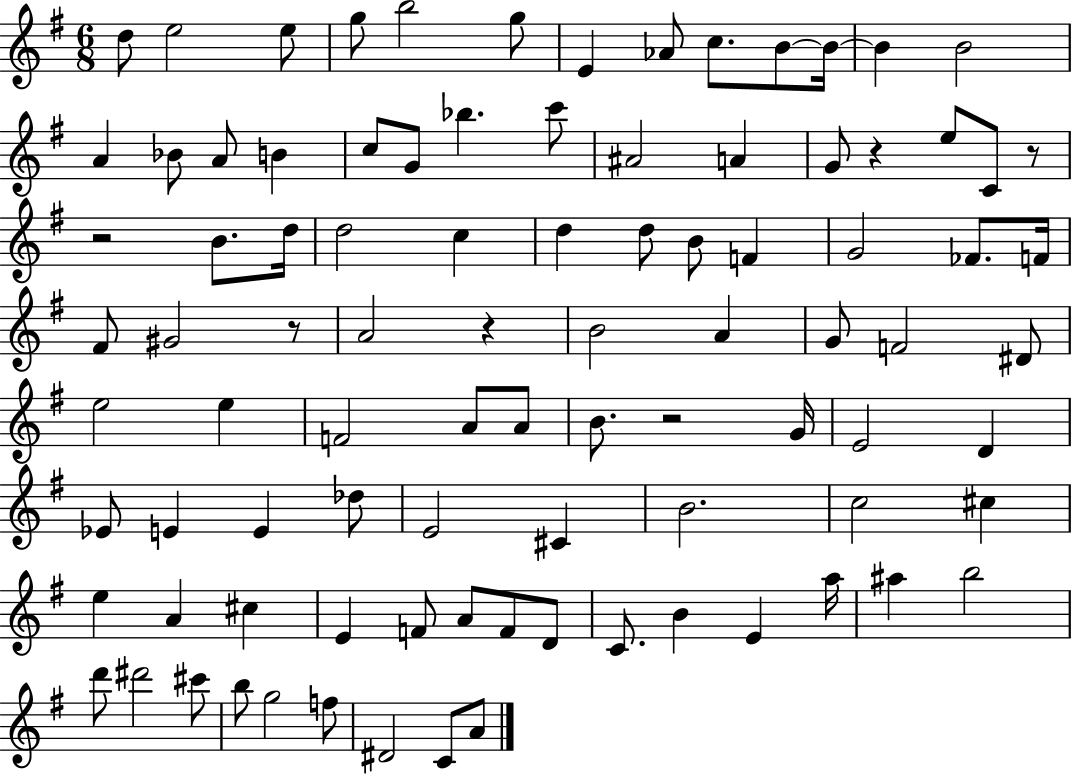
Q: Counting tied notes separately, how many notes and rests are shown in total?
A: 92